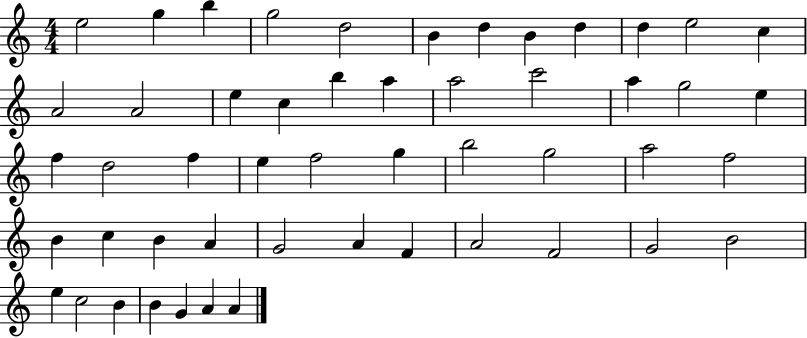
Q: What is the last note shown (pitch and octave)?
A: A4